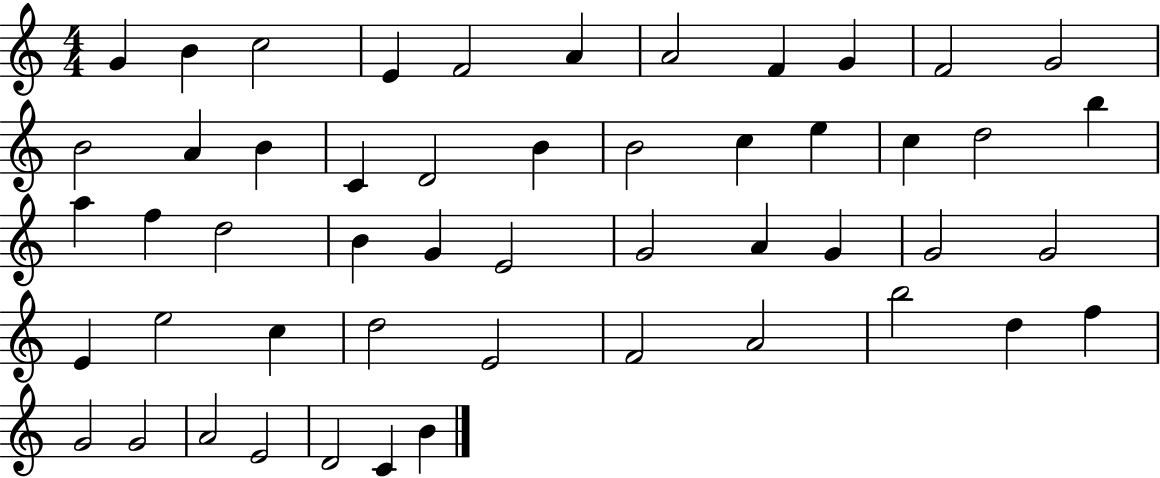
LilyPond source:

{
  \clef treble
  \numericTimeSignature
  \time 4/4
  \key c \major
  g'4 b'4 c''2 | e'4 f'2 a'4 | a'2 f'4 g'4 | f'2 g'2 | \break b'2 a'4 b'4 | c'4 d'2 b'4 | b'2 c''4 e''4 | c''4 d''2 b''4 | \break a''4 f''4 d''2 | b'4 g'4 e'2 | g'2 a'4 g'4 | g'2 g'2 | \break e'4 e''2 c''4 | d''2 e'2 | f'2 a'2 | b''2 d''4 f''4 | \break g'2 g'2 | a'2 e'2 | d'2 c'4 b'4 | \bar "|."
}